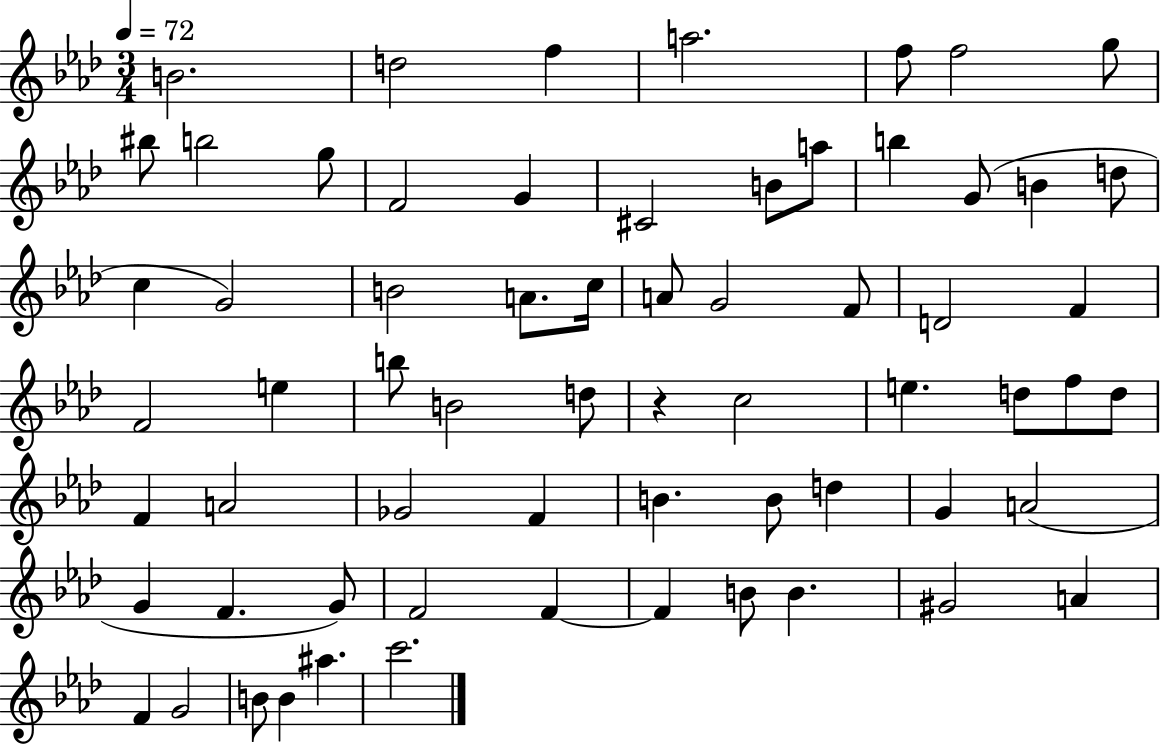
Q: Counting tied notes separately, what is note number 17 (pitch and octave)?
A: G4